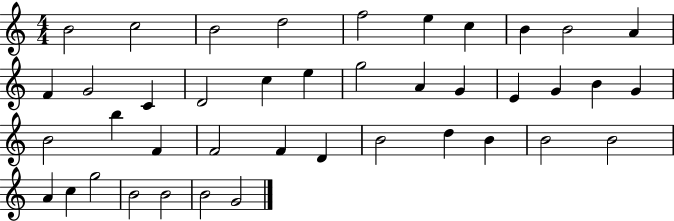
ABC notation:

X:1
T:
M:4/4
L:1/8
K:C
B4 c4 | B4 d4 | f4 e2 c2 | B2 B4 A2 |
F2 G4 C2 | D4 c2 e2 | g4 A2 G2 | E2 G2 B2 G2 |
B4 b2 F2 | F4 F2 D2 | B4 d2 B2 | B4 B4 |
A2 c2 g4 | B4 B4 | B4 G4 |]